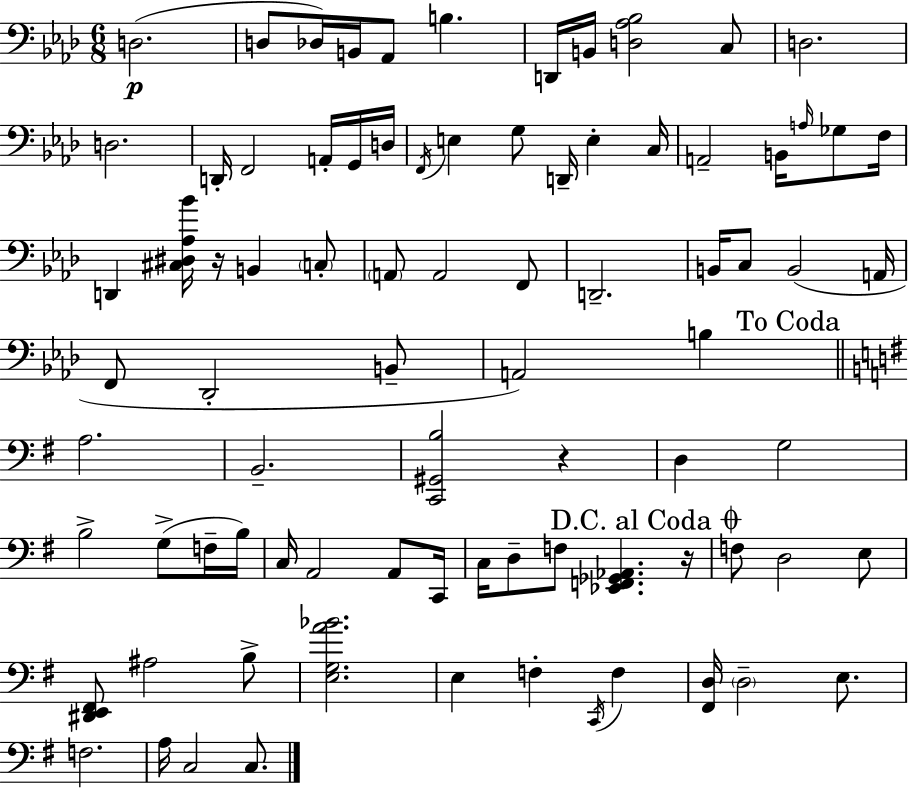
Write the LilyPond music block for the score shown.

{
  \clef bass
  \numericTimeSignature
  \time 6/8
  \key aes \major
  d2.(\p | d8 des16) b,16 aes,8 b4. | d,16 b,16 <d aes bes>2 c8 | d2. | \break d2. | d,16-. f,2 a,16-. g,16 d16 | \acciaccatura { f,16 } e4 g8 d,16-- e4-. c16 | a,2-- b,16 \grace { a16 } ges8 f16 | \break d,4 <cis dis aes bes'>16 r16 b,4 \parenthesize c8-. | \parenthesize a,8 a,2 f,8 | d,2.-- | b,16 c8 b,2( a,16 | \break f,8 des,2-. b,8-- | a,2) b4 | \once \override Score.RehearsalMark.break-visibility = #begin-of-line-invisible \once \override Score.RehearsalMark.self-alignment-X = #RIGHT \mark "To Coda" \bar "||" \break \key e \minor a2. | b,2.-- | <c, gis, b>2 r4 | d4 g2 | \break b2-> g8->( f16-- b16) | c16 a,2 a,8 c,16 | c16 d8-- f8 <ees, f, ges, aes,>4. r16 | \once \override Score.RehearsalMark.break-visibility = #begin-of-line-invisible \once \override Score.RehearsalMark.self-alignment-X = #RIGHT \mark "D.C. al Coda" <>^\markup { \musicglyph "scripts.coda" } f8 d2 e8 | \break <dis, e, fis,>8 ais2 b8-> | <e g a' bes'>2. | e4 f4-. \acciaccatura { c,16 } f4 | <fis, d>16 \parenthesize d2-- e8. | \break f2. | a16 c2 c8. | \bar "|."
}